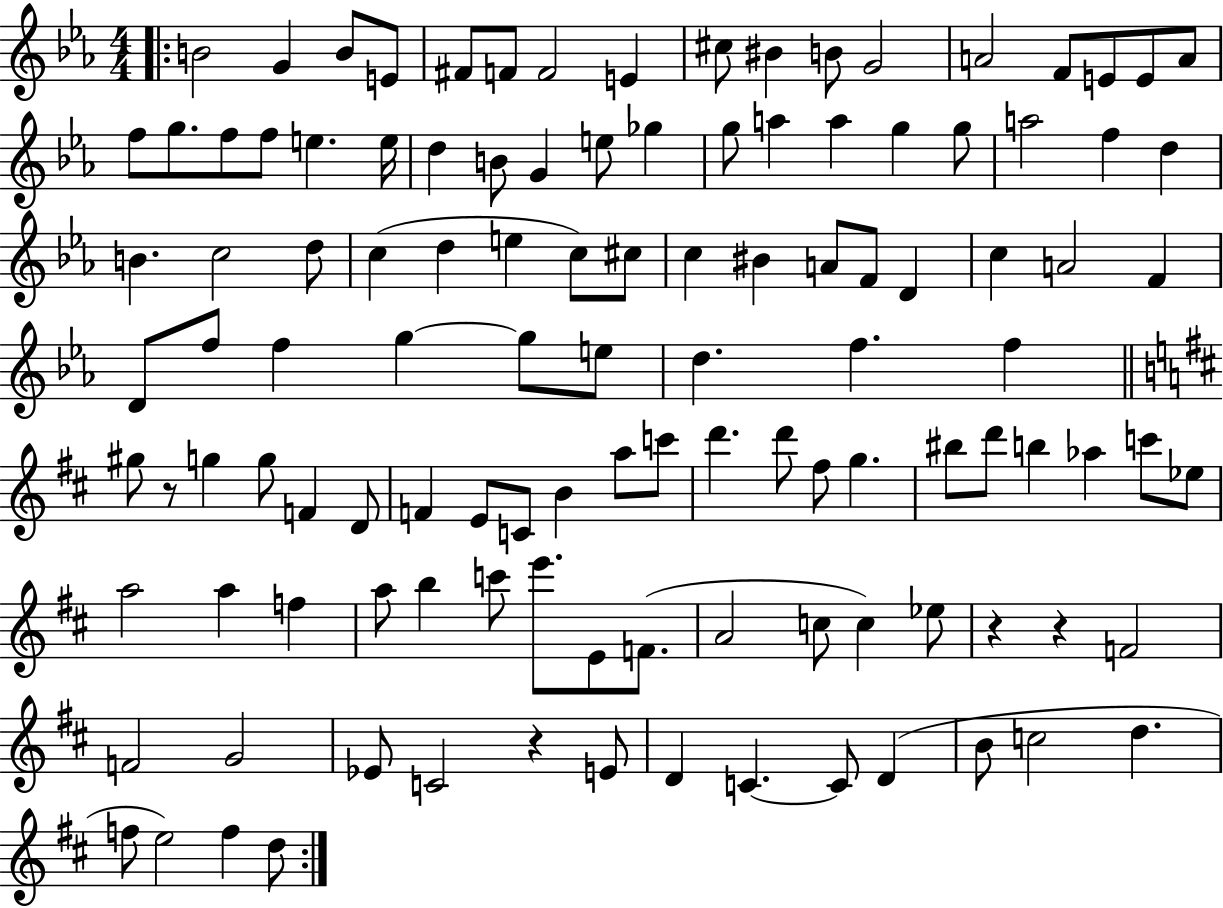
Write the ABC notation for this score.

X:1
T:
M:4/4
L:1/8
K:Eb
|: =B4 G2 =B =E | ^F =F =F4 =E2 | ^c ^B2 =B G4 | =A4 F =E =E =A |
f g3/2 f f =e3 =e/2 | d2 =B G2 =e _g2 | g =a2 =a2 g2 g | =a4 f2 d2 |
=B3 c4 d | (c2 d2 =e2 c) ^c | c2 ^B2 =A F D2 | c2 =A4 F2 |
D f f2 g2- g =e | d3 f3 f2 ||
K:D
^g z =g2 =g =F2 D | =F2 E =C B2 a =c' | d'3 d' f g3 | ^b d' =b2 _a2 =c' _e |
a4 a2 =f2 | a b2 =c' e'3/2 E (=F3/2 | A4 =c =c2) _e | z2 z2 =F4 |
=F4 G4 | _E =C4 z2 =E | D2 =C3- =C (D2 | B =c4 d3 |
=f e4) =f2 d :|